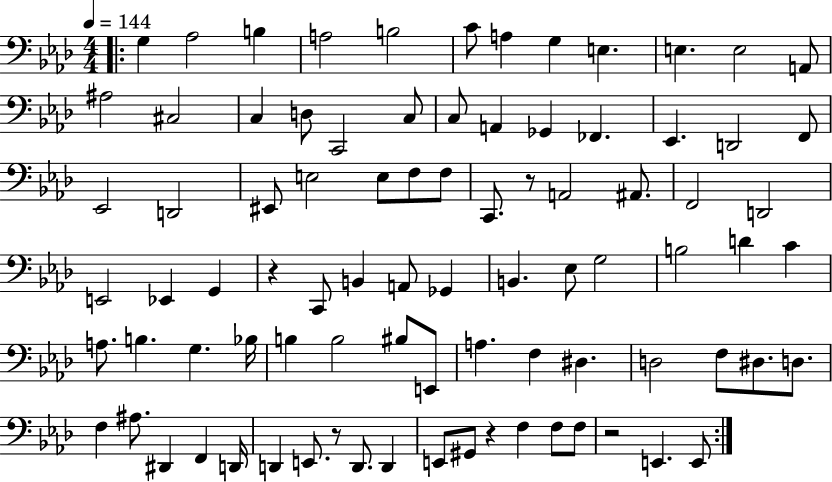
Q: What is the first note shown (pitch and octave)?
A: G3